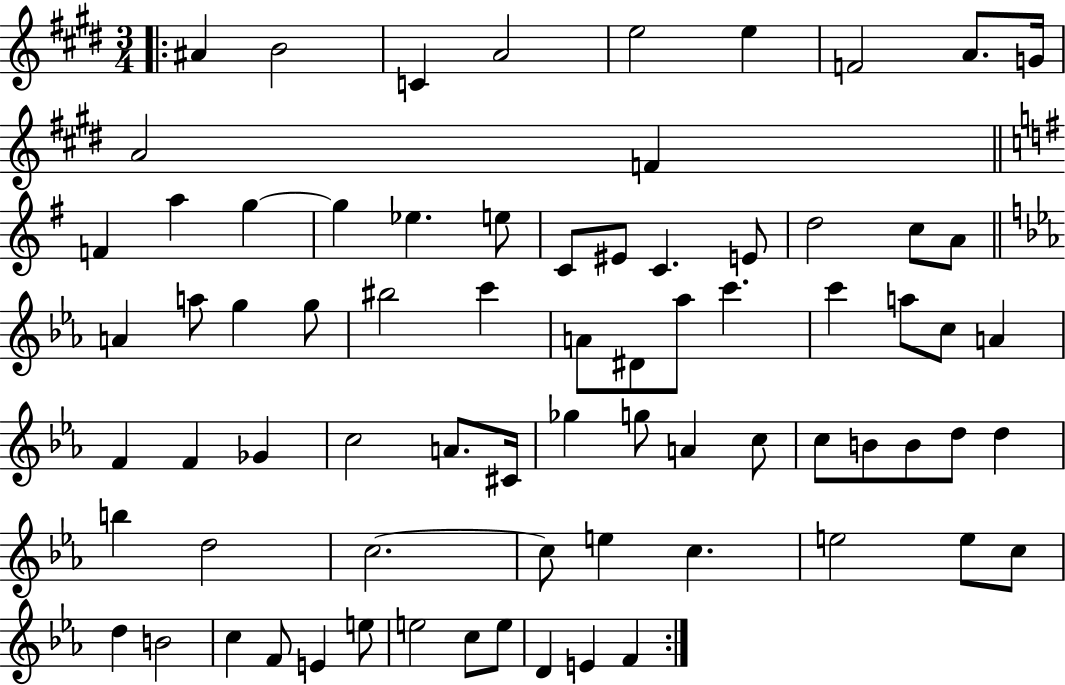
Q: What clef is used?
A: treble